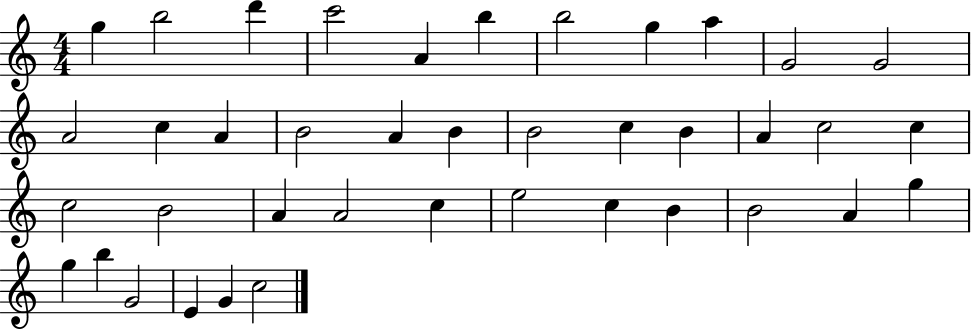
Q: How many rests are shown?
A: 0